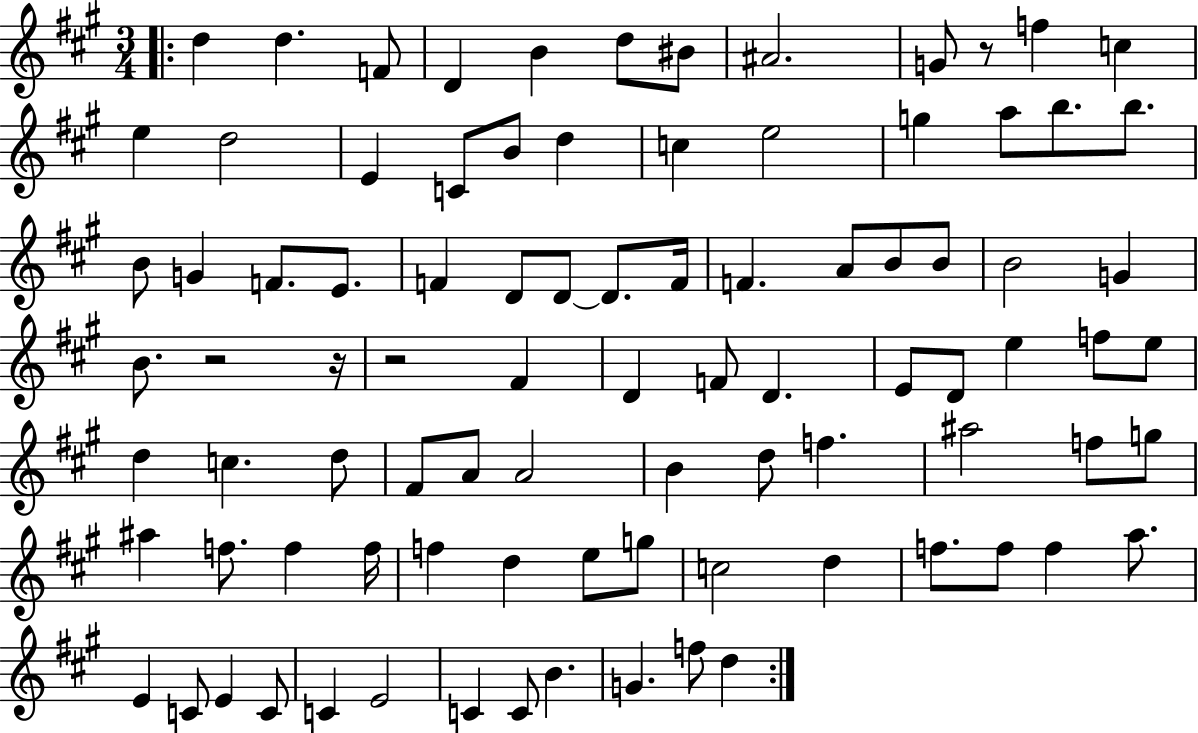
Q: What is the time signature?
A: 3/4